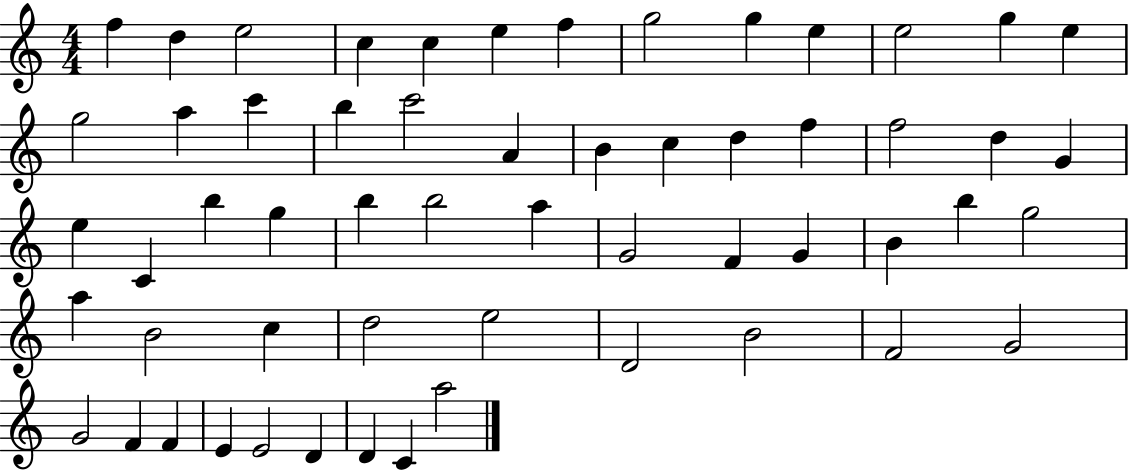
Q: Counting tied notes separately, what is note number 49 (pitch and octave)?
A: G4